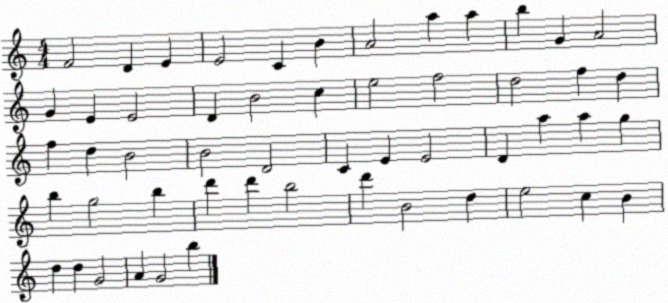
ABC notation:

X:1
T:
M:4/4
L:1/8
K:C
F4 D2 E2 | E4 C2 B2 | A4 a2 a2 | b2 G2 A4 |
G2 E2 E4 | D2 B4 c2 | e4 f4 | d4 f2 d2 |
f2 d2 B4 | B4 D4 | C2 E2 E4 | D2 a2 a2 g2 |
b2 g4 b2 | d'2 d'2 b4 | d'2 B4 d2 | e4 c2 B2 |
d2 d2 G4 | A2 G4 b2 |]